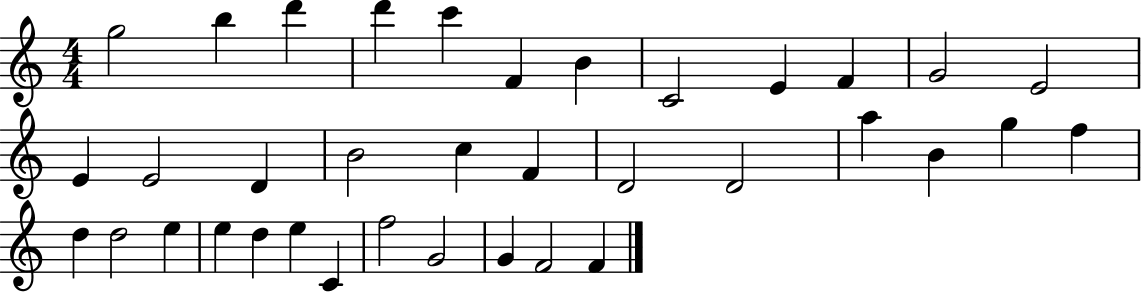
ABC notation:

X:1
T:
M:4/4
L:1/8
K:C
g4 b2 d'2 | d'2 c'2 F2 B2 | C4 E2 F2 | G4 E4 |
E2 E4 D2 | B4 c2 F2 | D4 D4 | a2 B2 g2 f2 |
d2 d4 e2 | e2 d2 e2 C2 | f4 G4 | G2 F4 F2 |]